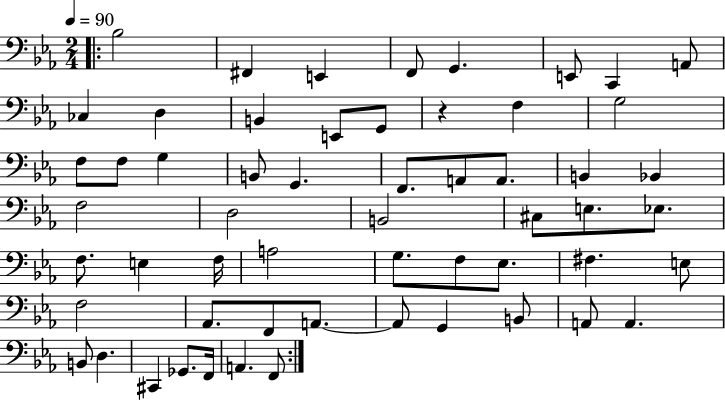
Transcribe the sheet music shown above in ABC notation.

X:1
T:
M:2/4
L:1/8
Q:1/4=90
K:Eb clef=bass
|: B,4 | ^F,,2 =E,,2 | F,, G,,3 | =E,, C,,2 =A,, |
_C,2 D,2 | =B,,2 =E,, G,, | z2 F,2 | G,4 |
F, F, G,2 | =B,, G,,3 | F,,3/2 =A,, =A,,3/2 | =B,,2 _B,,2 |
F,4 | D,4 | =B,,4 | ^C, =E,3/2 _E,3/2 |
F,3/2 =E,2 F,/2 | =A,4 | G,3/2 F, E,3/2 | ^F,3 =E, |
F,4 | A,,3/2 F,, =A,,3/2- | =A,, G,,2 =B,, | =A,, =A,,3 |
=B,, D,3 | ^C,,2 _G,,3/2 F,,/2 | =A,,3 F,, :|